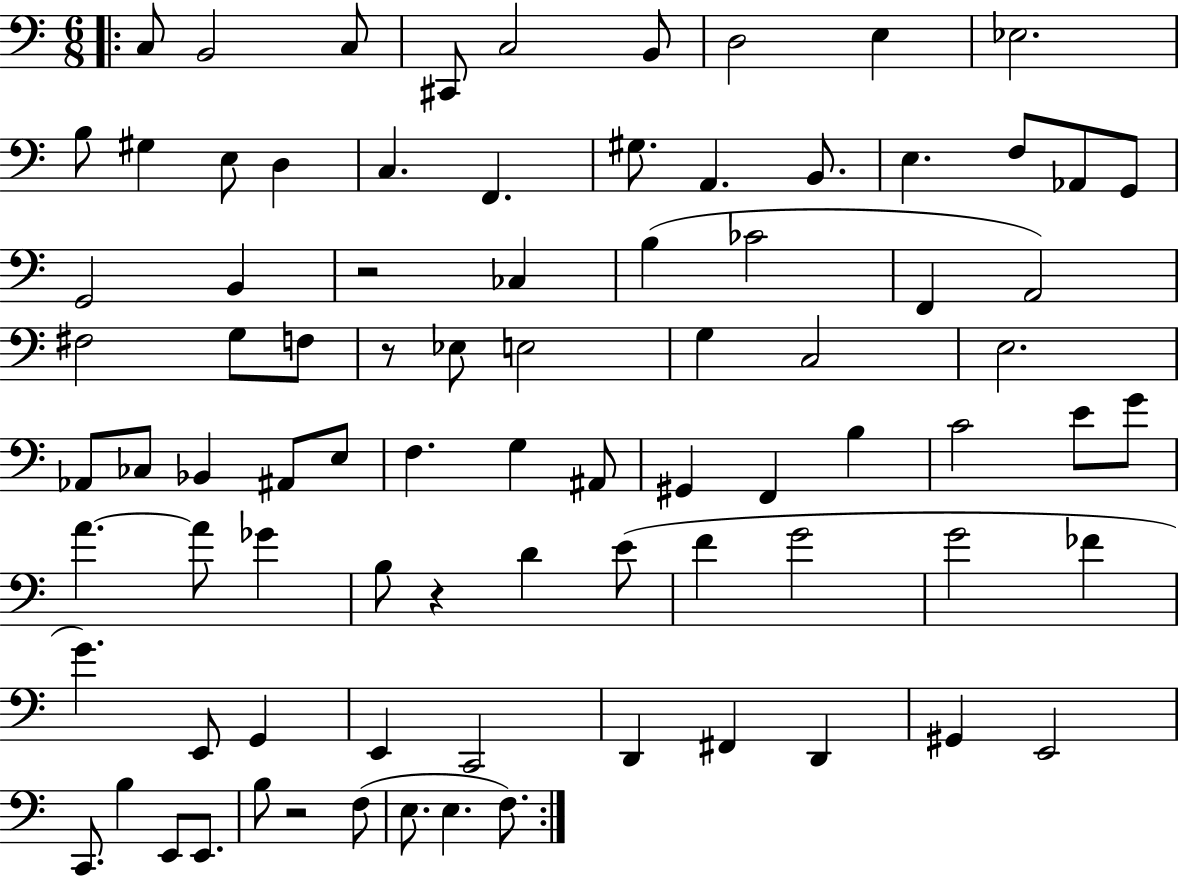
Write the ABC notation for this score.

X:1
T:
M:6/8
L:1/8
K:C clef=bass
|: C, B,,4 C, | ^C,, =C,4 B,, | D,4 E,2 | _E,6 |
B, ^G,2 E, D,2 | C,3 F,,3 | ^G,3/2 A,,3 B,,3/2 | E,3 F, _A,, G,, |
G,,4 B,,2 | z4 _C,2 | (B,2 _C4 | F,,2 A,,4) |
^F,4 G, =F, | z _E, =E,4 | G,2 C,4 | E,6 |
_A,, _C, _B,,2 ^A,, E, | F,3 G,2 ^A,, | ^G,,2 F,,2 B,2 | C4 E G |
A3- A _G2 | B, z2 D2 (E | F2 G4 | G4 _F2 |
G3) E,, G,,2 | E,,2 C,,4 | D,,2 ^F,,2 D,,2 | ^G,,2 E,,4 |
C,,3/2 B,2 E,, E,,3/2 | B, z4 (F, | E,3/2 E,3 F,3/2) :|